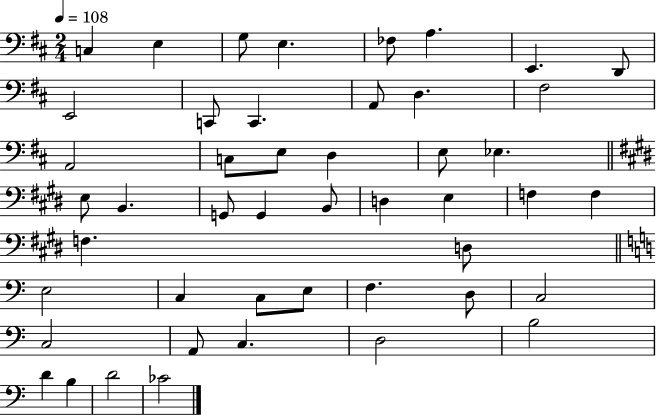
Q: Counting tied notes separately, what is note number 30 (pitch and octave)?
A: F3